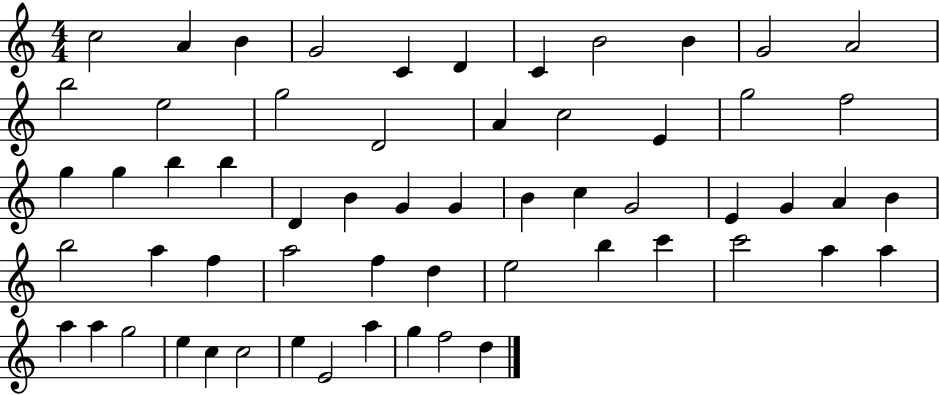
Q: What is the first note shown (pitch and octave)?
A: C5